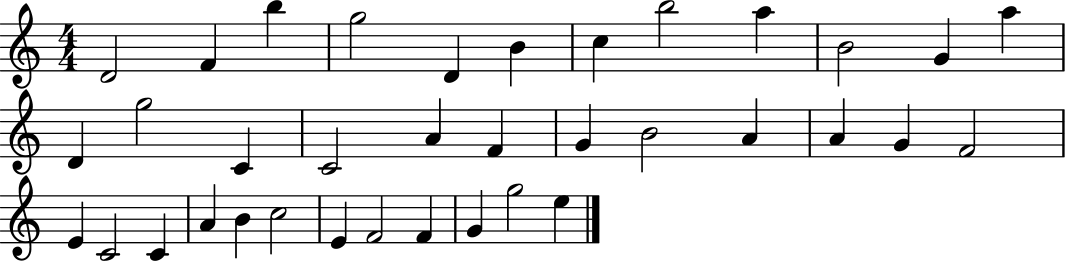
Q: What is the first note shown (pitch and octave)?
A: D4